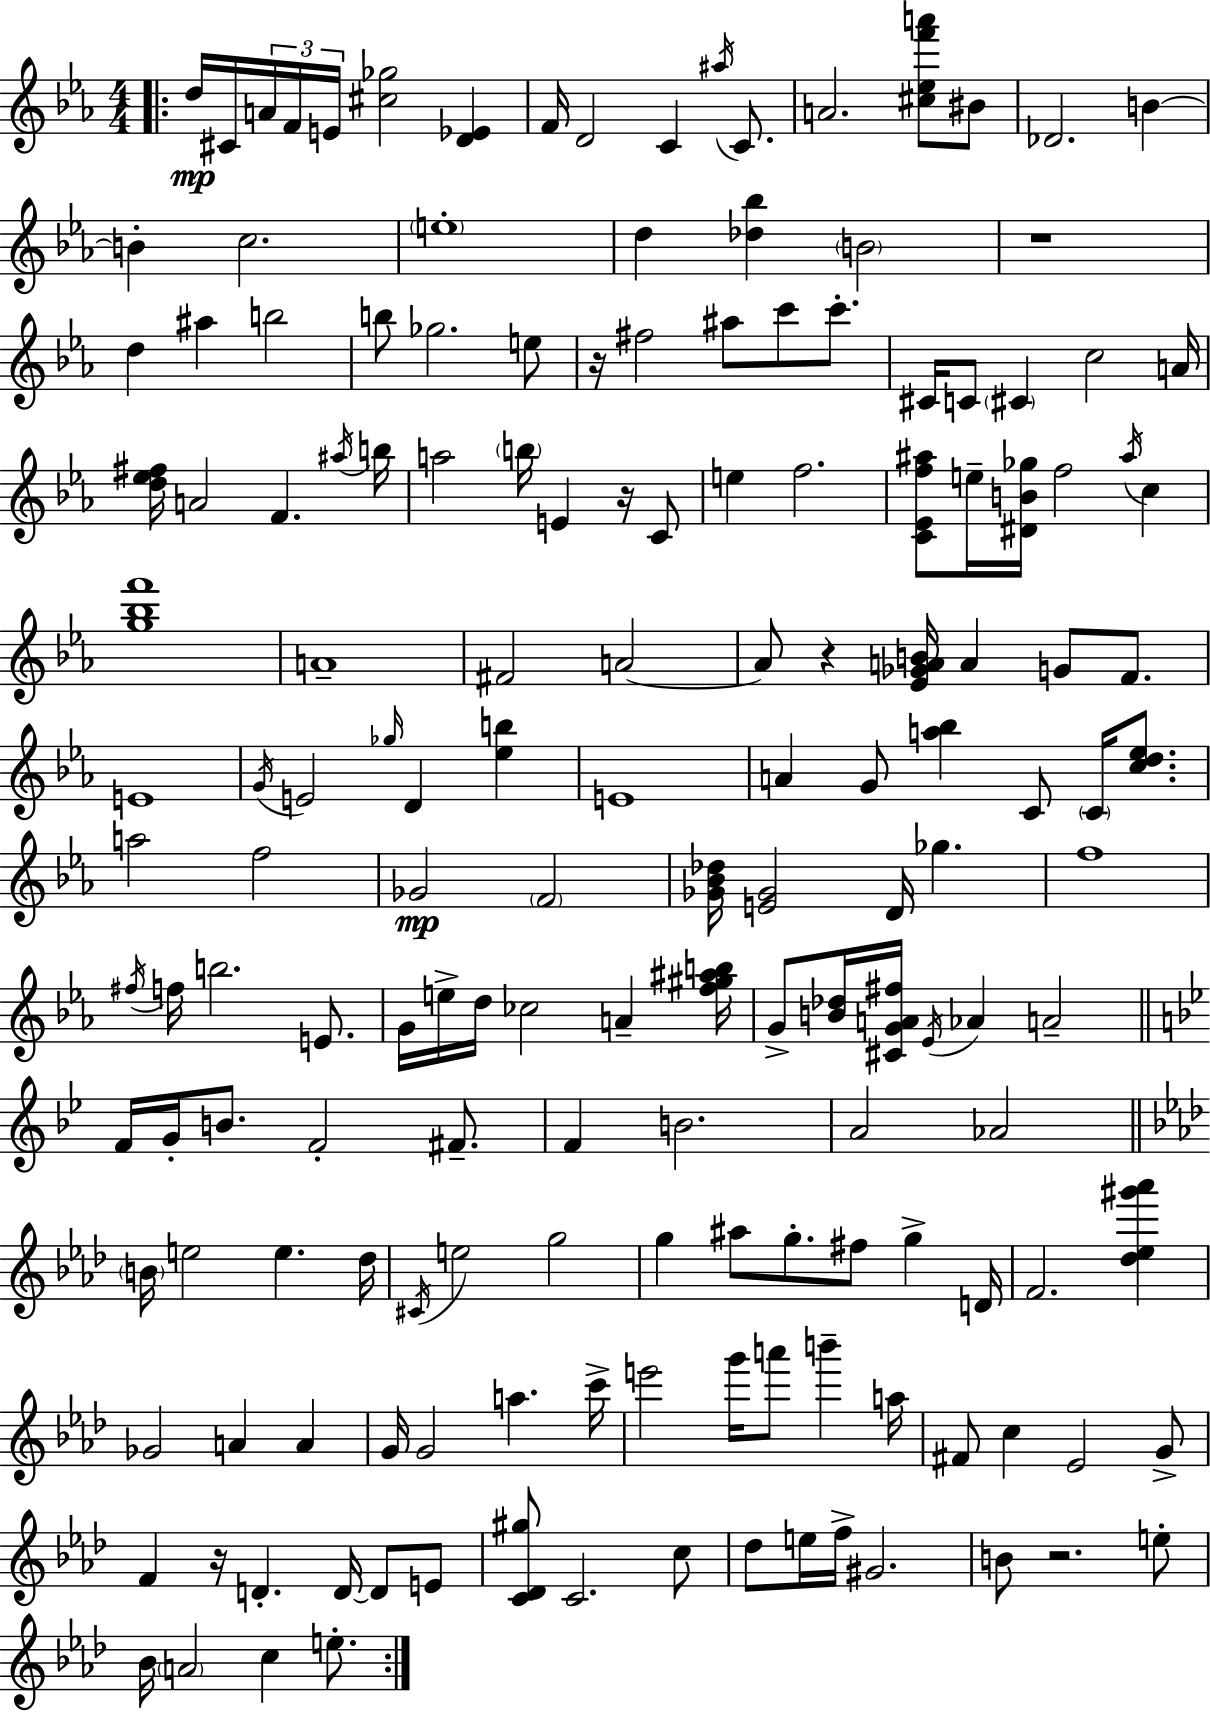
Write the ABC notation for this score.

X:1
T:
M:4/4
L:1/8
K:Eb
|: !mp!d/2 ^C/2 (3=A/2 F/2 =E/2 [^c_g]4 [D_E]2 | F/2 D4 C2 {/^a/2} C3/2 | =A6 [^cef'=a'] ^B | _D6 =B2- |
.=B2 c6 | .=e8 | d2 [_db]2 =B4 | z8 |
d2 ^a2 =b4 | =b _g6 =e | z/2 ^f4 ^a c' .c'3/2 | ^C/2 =C ^C2 =c4 =A/2 |
[de^f]/2 =A4 =F3 {/^a/2} =b/2 | =a4 =b/2 =E2 z/2 C | =e2 f6 | [CEf^a] !tenuto!=e/2 [^D=B_g]/2 f4 {/^a/2} c2 |
[gbf']8 | !tenuto!=A8 | ^F4 =A4- | =A z2 [E_G=A=B]/2 =A2 =G F3/2 |
=E8 | {/G/2} =E4 {_g/2} D2 [_e=b]2 | =E8 | =A2 G [=ab]2 C C/2 [cde]3/2 |
=a4 f4 | !mp!_G4 F4 | [_GB_d]/2 [=E_G]4 =D/2 _g3 | f8 |
{/^f/2} =f/2 =b6 =E3/2 | G/2 !accent!=e/2 d/2 _c4 !tenuto!=A2 [f^g^a=b]/2 | !accent!G [=B_d]/2 [^CG=A^f]/2 {/E/2} _A2 !tenuto!=A4 ||
K:Gm
F/2 .G/2 =B3/2 .F4 !tenuto!^F3/2 | F2 =B6 | A4 _A4 ||
K:Fm
=B/2 =e4 =e3 d/2 | {/^C/2} =e4 g4 | g2 ^a .g3/2 ^f !accent!g2 =D/2 | F6 [de^g'a']2 |
_G4 =A2 =A2 | G/2 G4 =a3 !accent!c'/2 | =e'4 g'/2 =a' !tenuto!=b'2 =a/2 | ^F c2 E4 !accent!G |
F2 z/2 .=D3 =D/2- =D =E | [CD^g] C6 c | d =e/2 !accent!f/2 ^G6 | =B z6 .=e |
B/2 =A4 c2 .=e3/2 :|